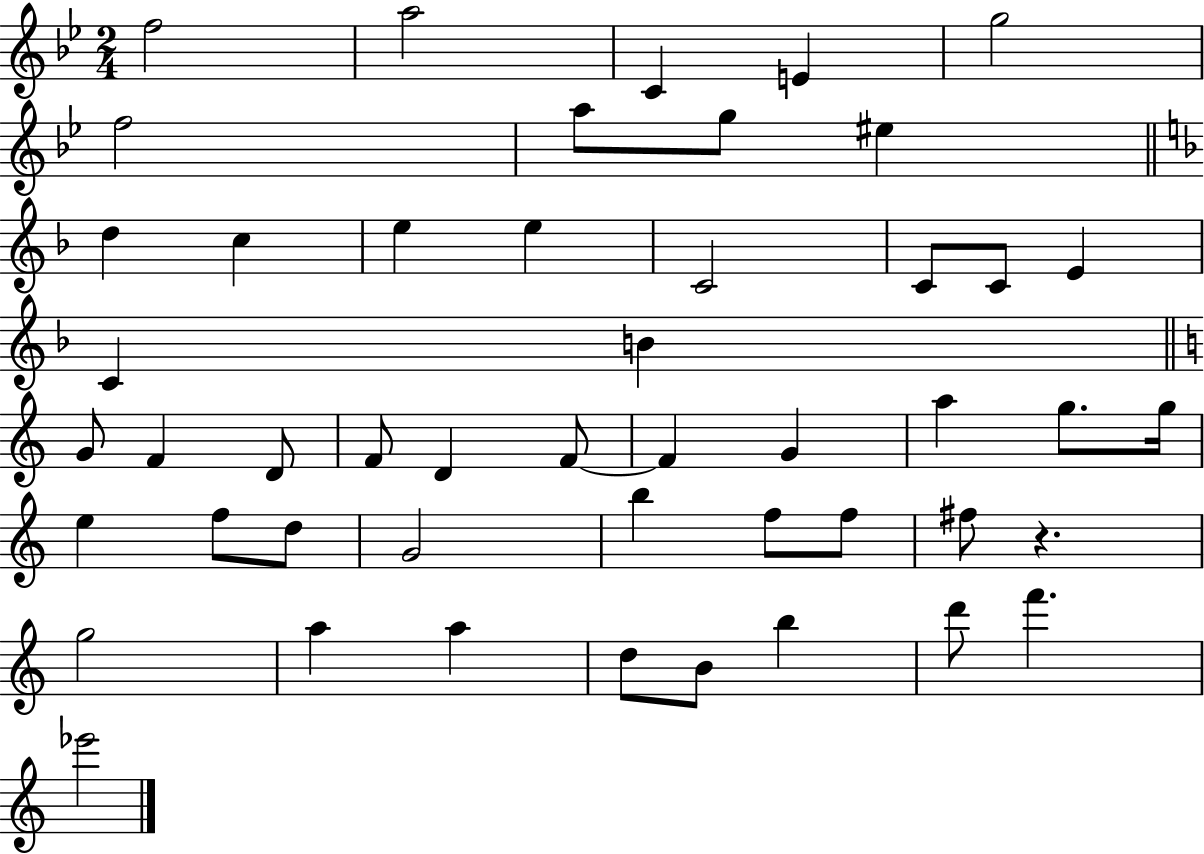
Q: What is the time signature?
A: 2/4